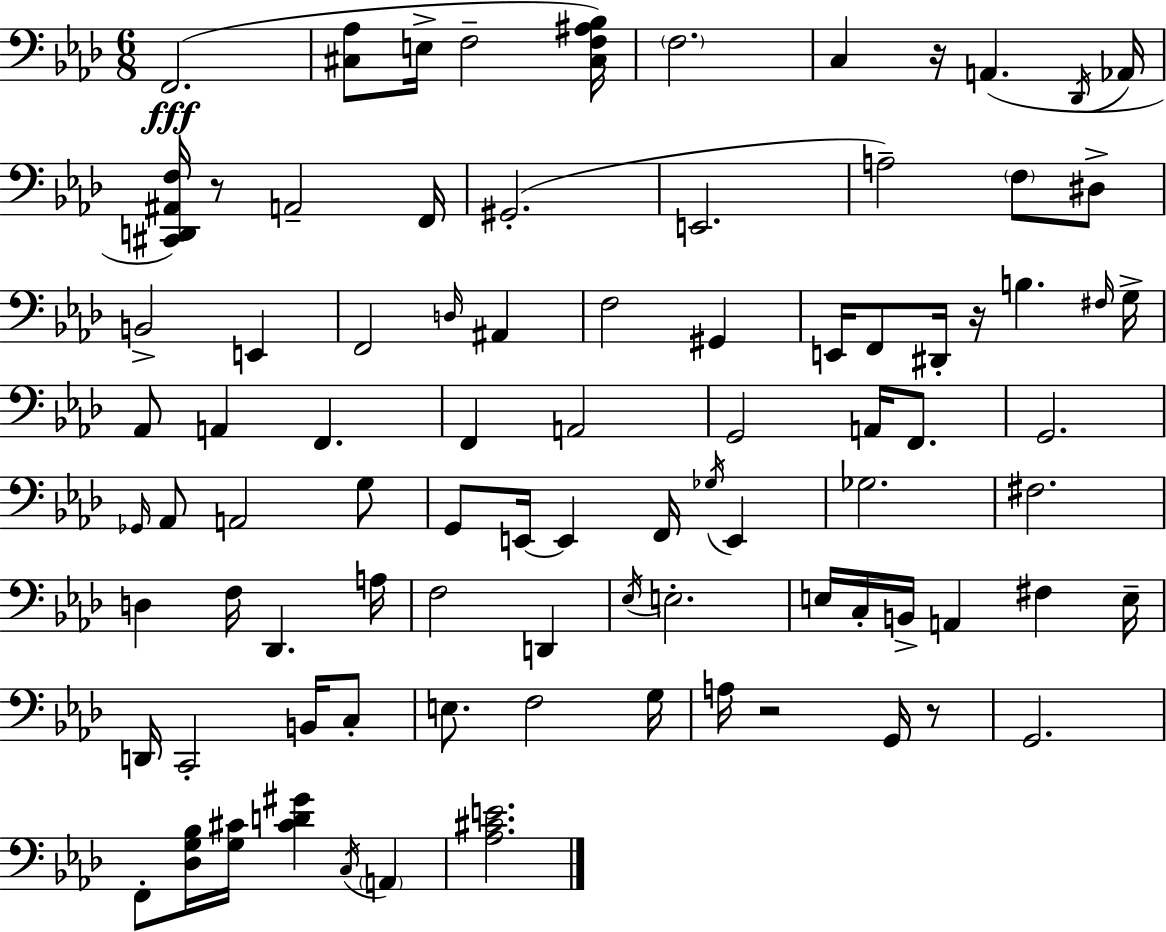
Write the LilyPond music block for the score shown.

{
  \clef bass
  \numericTimeSignature
  \time 6/8
  \key aes \major
  f,2.(\fff | <cis aes>8 e16-> f2-- <cis f ais bes>16) | \parenthesize f2. | c4 r16 a,4.( \acciaccatura { des,16 } aes,16 | \break <cis, d, ais, f>16) r8 a,2-- f,16 | gis,2.-.( | e,2. | a2--) \parenthesize f8 dis8-> | \break b,2-> e,4 | f,2 \grace { d16 } ais,4 | f2 gis,4 | e,16 f,8 dis,16-. r16 b4. \grace { fis16 } g16-> | \break aes,8 a,4 f,4. | f,4 a,2 | g,2 a,16 f,8. | g,2. | \break \grace { ges,16 } aes,8 a,2 g8 | g,8 e,16~ e,4 f,16 \acciaccatura { ges16 } e,4 | ges2. | fis2. | \break d4 f16 des,4. a16 | f2 d,4 | \acciaccatura { ees16 } e2.-. | e16 c16-. b,16-> a,4 fis4 e16-- | \break d,16 c,2-. b,16 c8-. | e8. f2 g16 | a16 r2 g,16 r8 | g,2. | \break f,8-. <des g bes>16 <g cis'>16 <cis' d' gis'>4 \acciaccatura { c16 } \parenthesize a,4 | <aes cis' e'>2. | \bar "|."
}